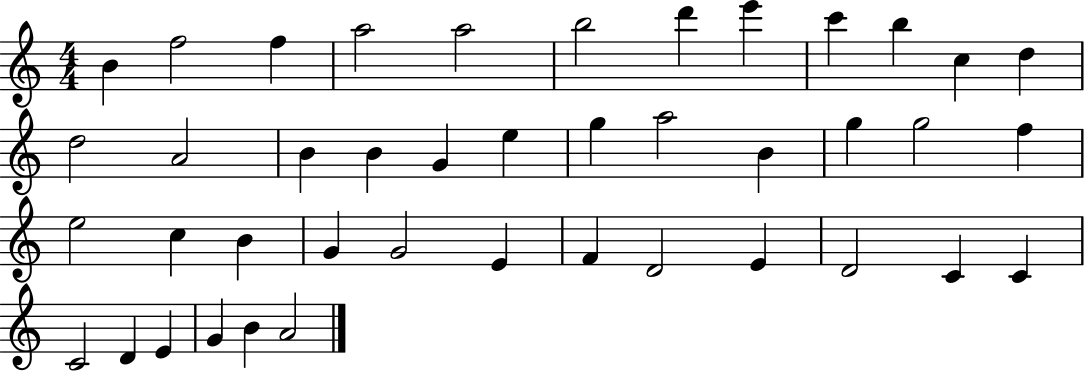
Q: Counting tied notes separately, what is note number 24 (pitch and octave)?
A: F5